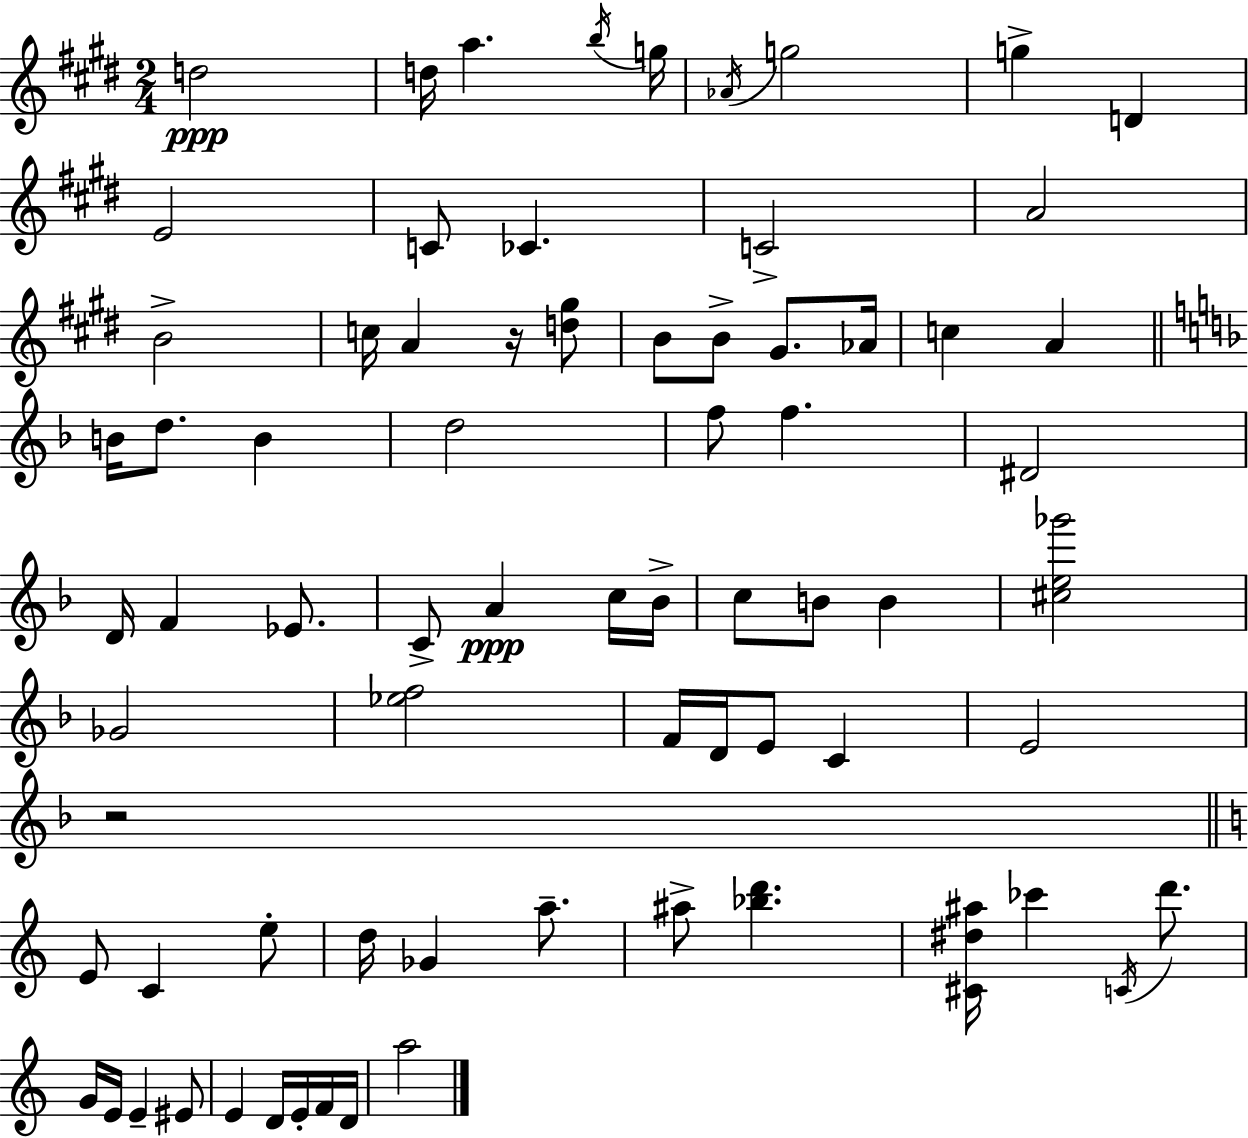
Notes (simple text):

D5/h D5/s A5/q. {B5/s} G5/s {Ab4/s} G5/h G5/q D4/q E4/h C4/e Cb4/q. C4/h A4/h B4/h C5/s A4/q R/s [D5,G#5]/e B4/e B4/e G#4/e. Ab4/s C5/q A4/q B4/s D5/e. B4/q D5/h F5/e F5/q. D#4/h D4/s F4/q Eb4/e. C4/e A4/q C5/s Bb4/s C5/e B4/e B4/q [C#5,E5,Gb6]/h Gb4/h [Eb5,F5]/h F4/s D4/s E4/e C4/q E4/h R/h E4/e C4/q E5/e D5/s Gb4/q A5/e. A#5/e [Bb5,D6]/q. [C#4,D#5,A#5]/s Cb6/q {C4/s} D6/e. G4/s E4/s E4/q E#4/e E4/q D4/s E4/s F4/s D4/s A5/h